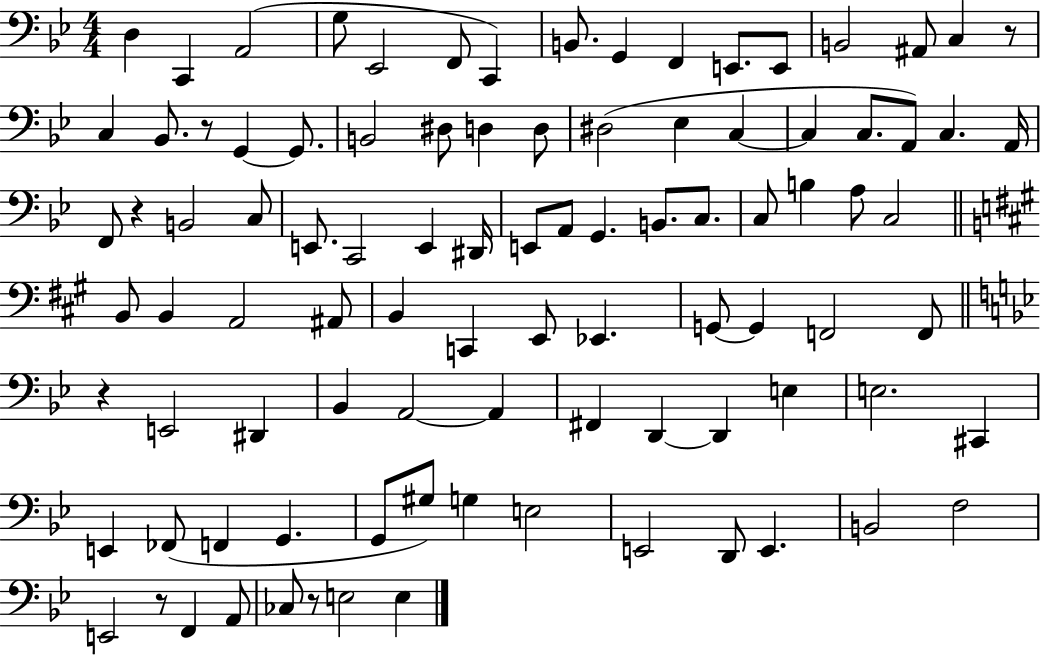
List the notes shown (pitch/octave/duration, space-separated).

D3/q C2/q A2/h G3/e Eb2/h F2/e C2/q B2/e. G2/q F2/q E2/e. E2/e B2/h A#2/e C3/q R/e C3/q Bb2/e. R/e G2/q G2/e. B2/h D#3/e D3/q D3/e D#3/h Eb3/q C3/q C3/q C3/e. A2/e C3/q. A2/s F2/e R/q B2/h C3/e E2/e. C2/h E2/q D#2/s E2/e A2/e G2/q. B2/e. C3/e. C3/e B3/q A3/e C3/h B2/e B2/q A2/h A#2/e B2/q C2/q E2/e Eb2/q. G2/e G2/q F2/h F2/e R/q E2/h D#2/q Bb2/q A2/h A2/q F#2/q D2/q D2/q E3/q E3/h. C#2/q E2/q Fb2/e F2/q G2/q. G2/e G#3/e G3/q E3/h E2/h D2/e E2/q. B2/h F3/h E2/h R/e F2/q A2/e Cb3/e R/e E3/h E3/q